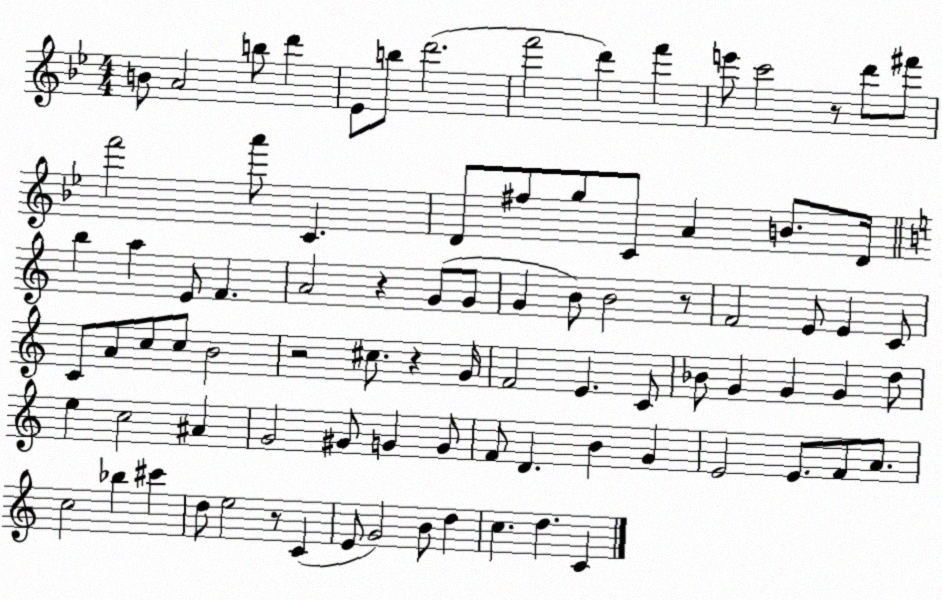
X:1
T:
M:4/4
L:1/8
K:Bb
=B A4 =b d'2 | E =b (d'6 | f'4 d'2) f'2 | =e' c'4 z d' ^f' |
f'4 a' C3 | D ^f g C A2 =B3/2 D/2 ||
K:C
b2 a2 E F3 | A4 z2 (G G | G2 B) B4 z | F4 E E2 C |
C A c c B4 | z4 ^c3/2 z2 G/2 | F4 E3 C | _B G2 G2 G2 d |
e2 c4 ^A2 | G4 ^G =G2 =G | F D3 B2 G2 | E4 E3/2 F A3/2 |
c4 _b2 ^c'2 | d e4 z (C2 | E G4) B d2 | c3 d3 C2 |]